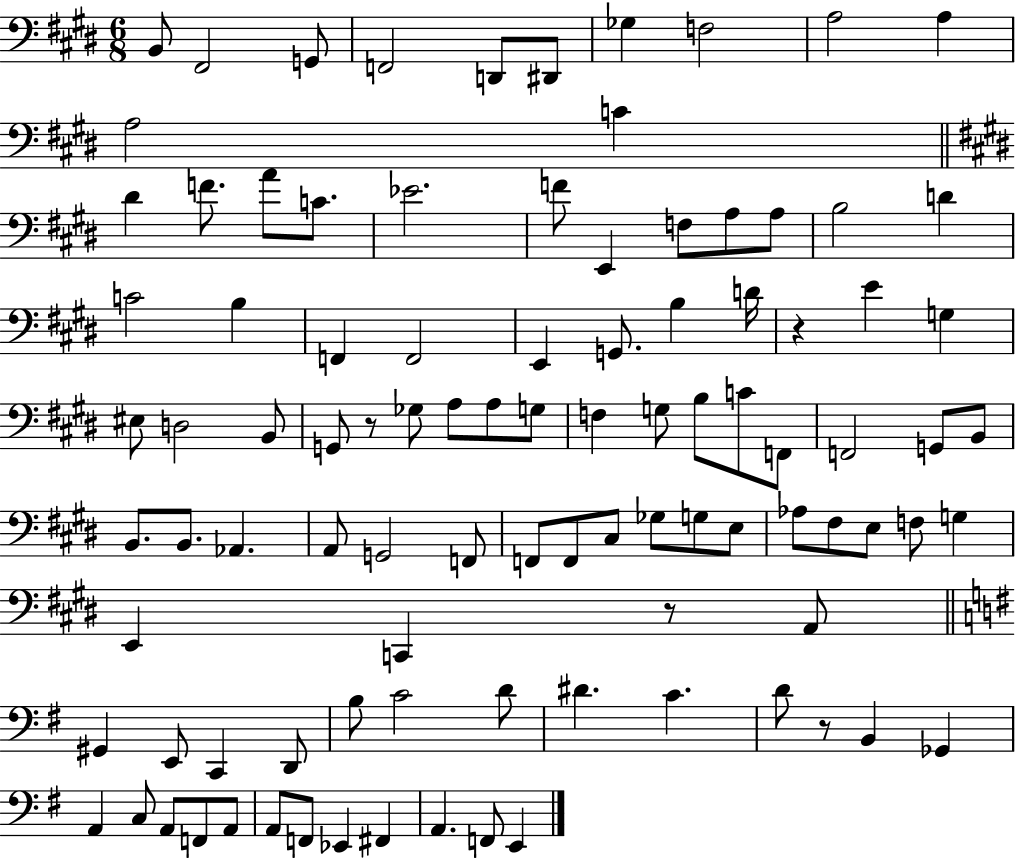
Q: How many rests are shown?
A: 4